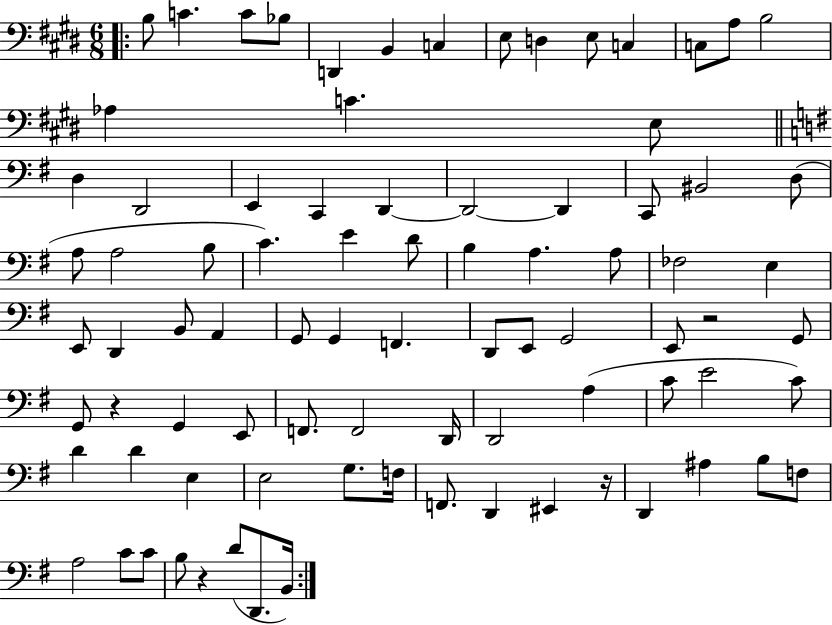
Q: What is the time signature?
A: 6/8